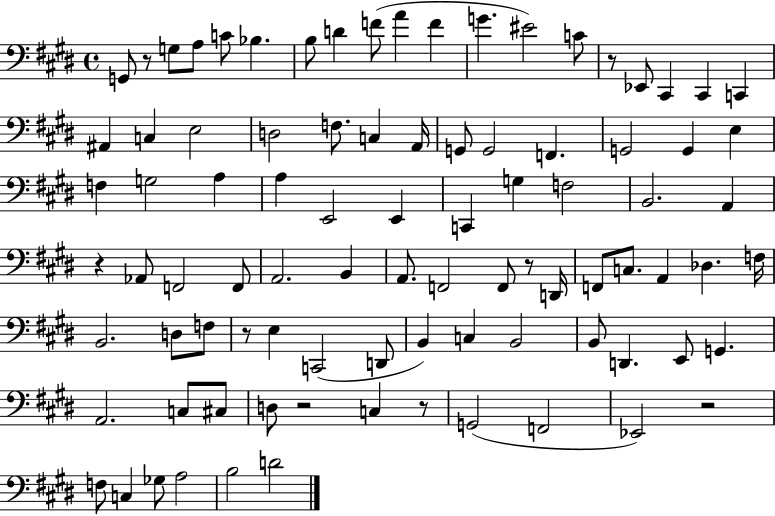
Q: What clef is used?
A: bass